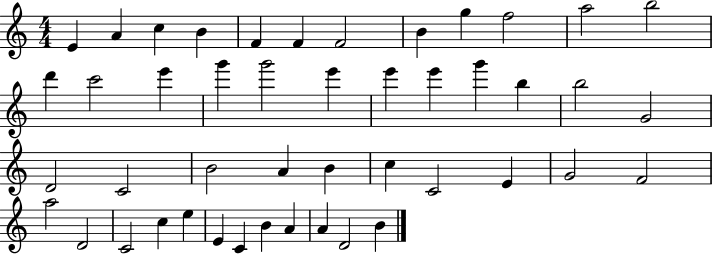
X:1
T:
M:4/4
L:1/8
K:C
E2 A2 c2 B2 | F2 F2 F4 | B2 g2 f4 | a4 b4 |
d'2 c'4 e'2 | g'2 g'4 e'2 | e'2 e'2 g'2 b2 | b4 G4 |
D4 C4 | B4 A2 B2 | c2 C4 E2 | G4 F4 |
a4 D4 | C4 c2 e2 | E2 C2 B2 A2 | A2 D4 B2 |]